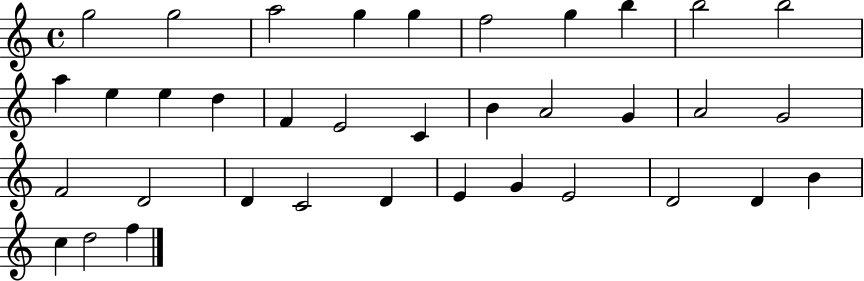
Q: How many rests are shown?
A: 0